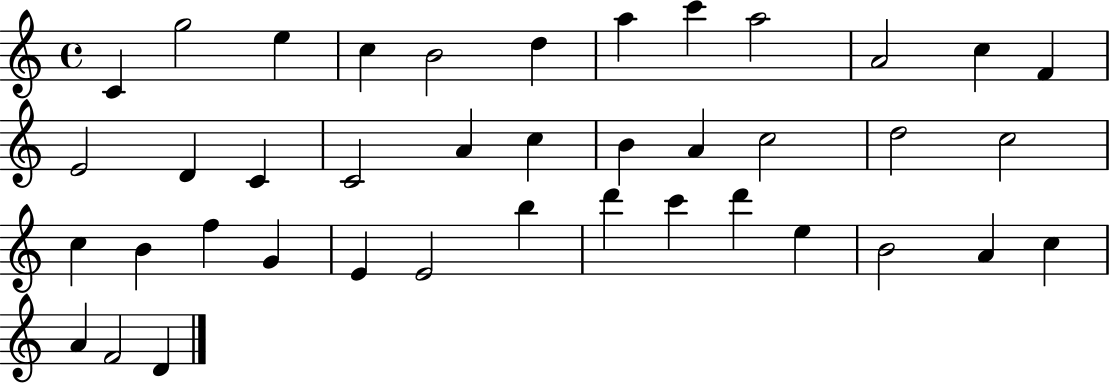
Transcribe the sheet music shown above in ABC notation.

X:1
T:
M:C
L:1/8
K:C
C2 g4 e2 | c2 B4 d2 | a2 c'2 a4 | A4 c2 F2 |
E4 D2 C2 | C4 A2 c2 | B2 A2 c4 | d4 c4 |
c2 B2 f2 G2 | E2 E4 b2 | d'2 c'2 d'2 e2 | B4 A2 c2 |
A2 F4 D2 |]